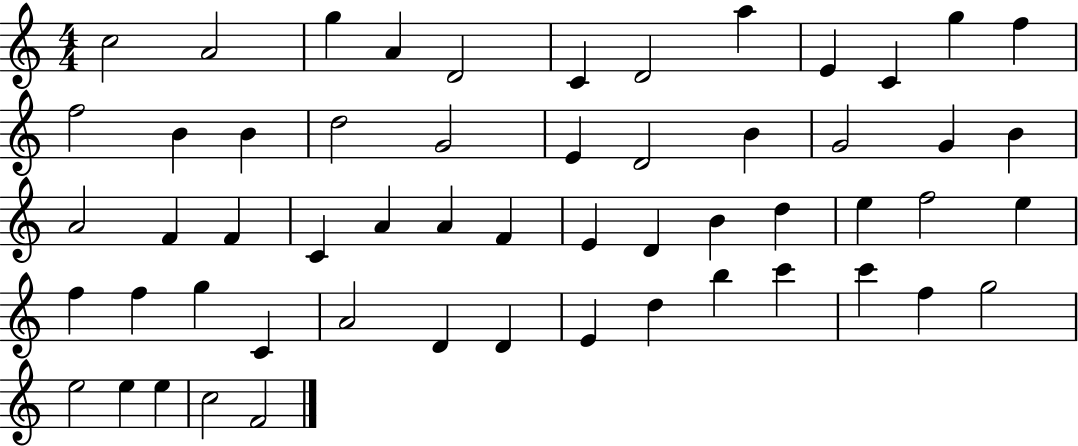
C5/h A4/h G5/q A4/q D4/h C4/q D4/h A5/q E4/q C4/q G5/q F5/q F5/h B4/q B4/q D5/h G4/h E4/q D4/h B4/q G4/h G4/q B4/q A4/h F4/q F4/q C4/q A4/q A4/q F4/q E4/q D4/q B4/q D5/q E5/q F5/h E5/q F5/q F5/q G5/q C4/q A4/h D4/q D4/q E4/q D5/q B5/q C6/q C6/q F5/q G5/h E5/h E5/q E5/q C5/h F4/h